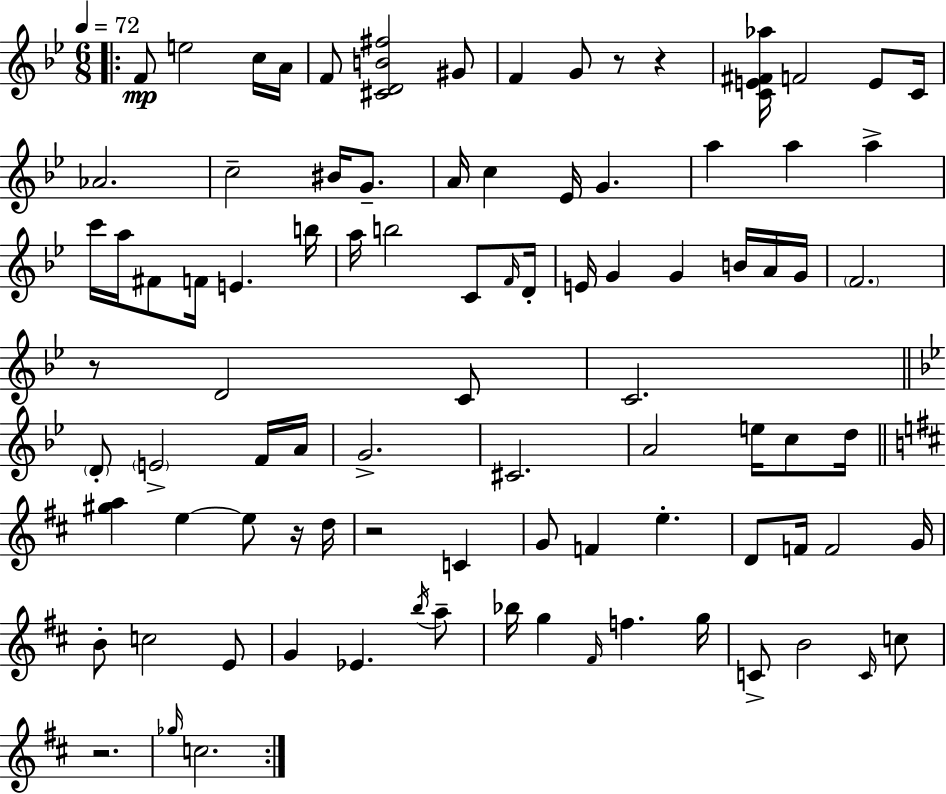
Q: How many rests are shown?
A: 6